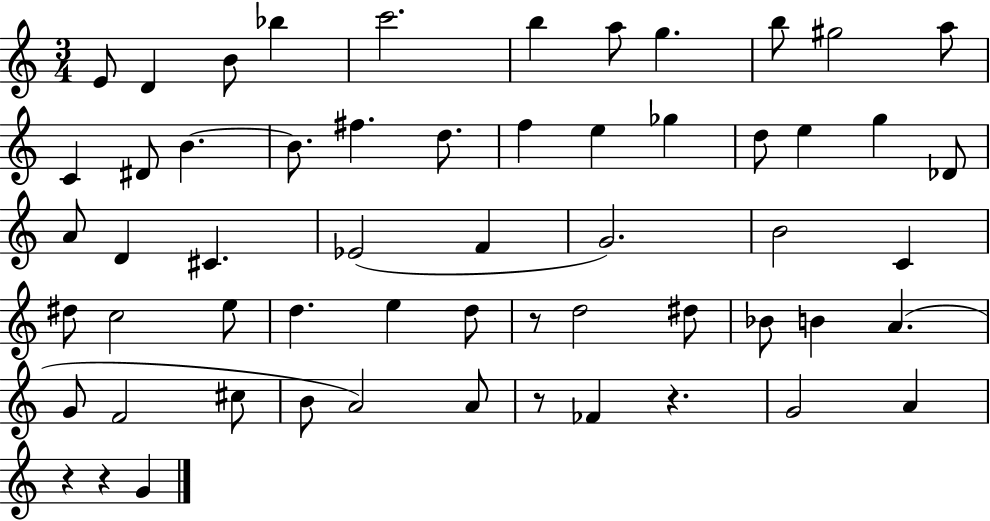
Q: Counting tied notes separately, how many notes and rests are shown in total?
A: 58